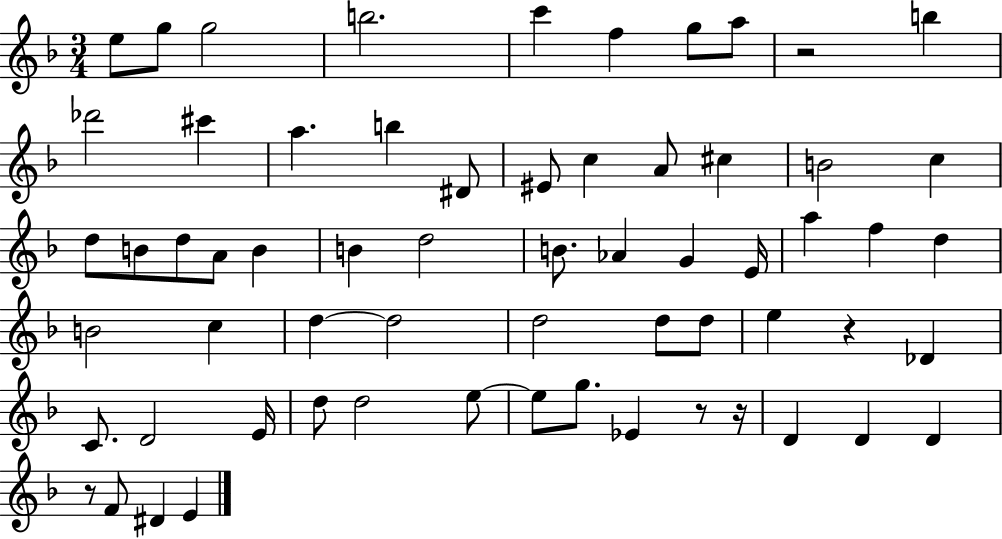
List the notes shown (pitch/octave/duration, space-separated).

E5/e G5/e G5/h B5/h. C6/q F5/q G5/e A5/e R/h B5/q Db6/h C#6/q A5/q. B5/q D#4/e E#4/e C5/q A4/e C#5/q B4/h C5/q D5/e B4/e D5/e A4/e B4/q B4/q D5/h B4/e. Ab4/q G4/q E4/s A5/q F5/q D5/q B4/h C5/q D5/q D5/h D5/h D5/e D5/e E5/q R/q Db4/q C4/e. D4/h E4/s D5/e D5/h E5/e E5/e G5/e. Eb4/q R/e R/s D4/q D4/q D4/q R/e F4/e D#4/q E4/q